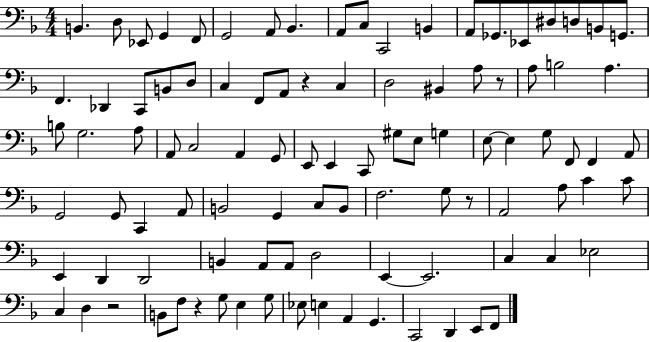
{
  \clef bass
  \numericTimeSignature
  \time 4/4
  \key f \major
  b,4. d8 ees,8 g,4 f,8 | g,2 a,8 bes,4. | a,8 c8 c,2 b,4 | a,8 ges,8. ees,8 dis8 d8 b,8 g,8. | \break f,4. des,4 c,8 b,8 d8 | c4 f,8 a,8 r4 c4 | d2 bis,4 a8 r8 | a8 b2 a4. | \break b8 g2. a8 | a,8 c2 a,4 g,8 | e,8 e,4 c,8 gis8 e8 g4 | e8~ e4 g8 f,8 f,4 a,8 | \break g,2 g,8 c,4 a,8 | b,2 g,4 c8 b,8 | f2. g8 r8 | a,2 a8 c'4 c'8 | \break e,4 d,4 d,2 | b,4 a,8 a,8 d2 | e,4~ e,2. | c4 c4 ees2 | \break c4 d4 r2 | b,8 f8 r4 g8 e4 g8 | ees8 e4 a,4 g,4. | c,2 d,4 e,8 f,8 | \break \bar "|."
}